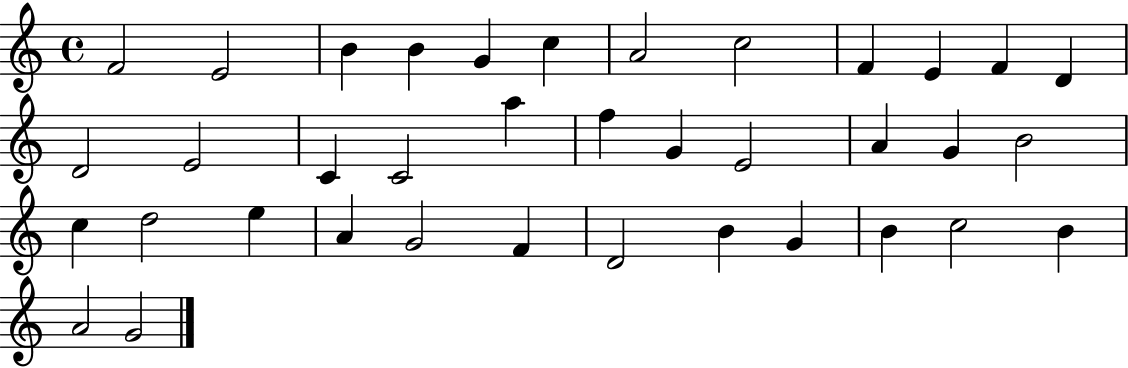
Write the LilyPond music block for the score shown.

{
  \clef treble
  \time 4/4
  \defaultTimeSignature
  \key c \major
  f'2 e'2 | b'4 b'4 g'4 c''4 | a'2 c''2 | f'4 e'4 f'4 d'4 | \break d'2 e'2 | c'4 c'2 a''4 | f''4 g'4 e'2 | a'4 g'4 b'2 | \break c''4 d''2 e''4 | a'4 g'2 f'4 | d'2 b'4 g'4 | b'4 c''2 b'4 | \break a'2 g'2 | \bar "|."
}